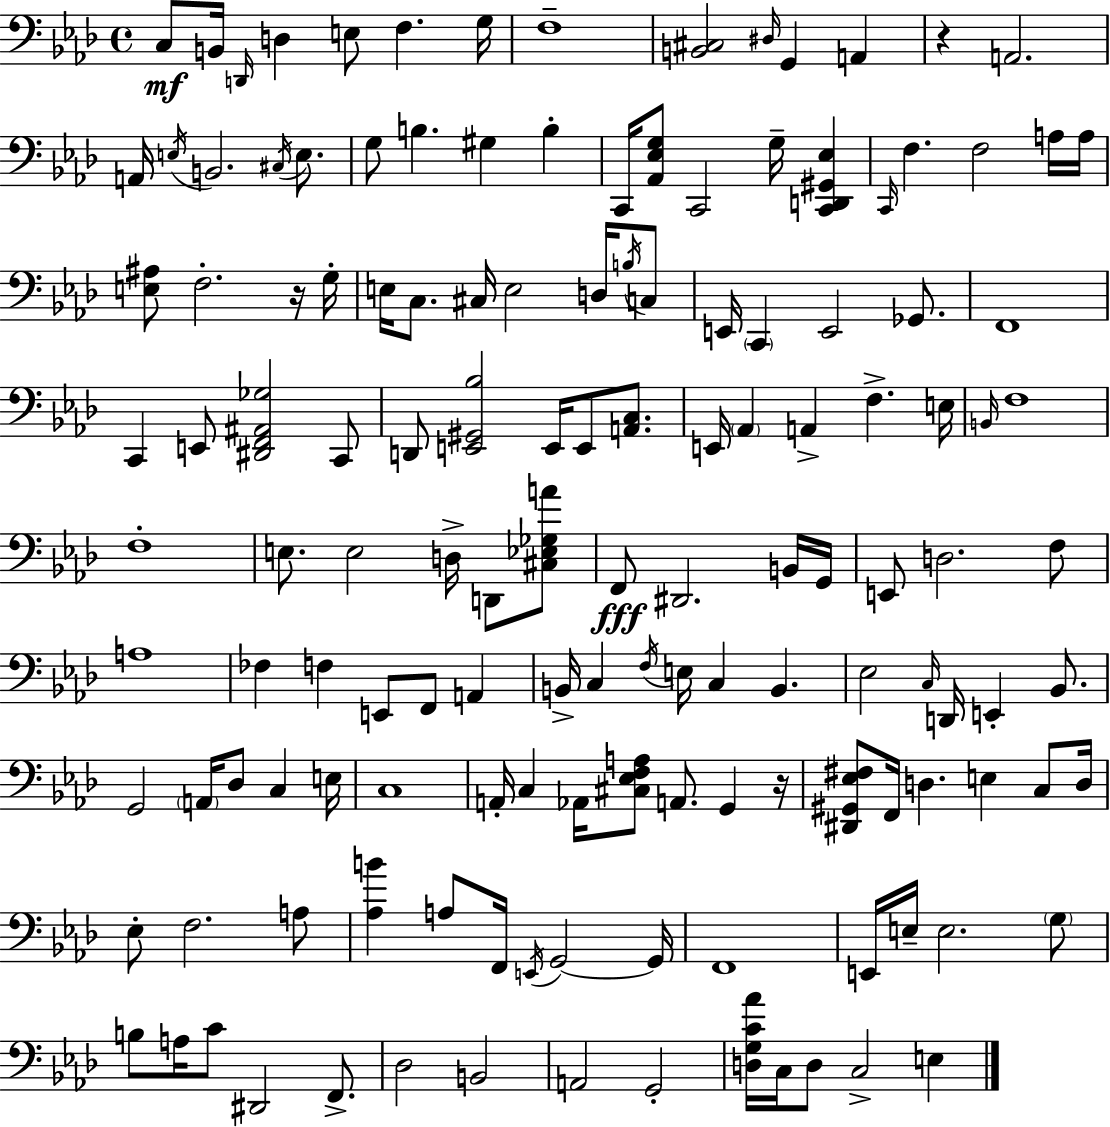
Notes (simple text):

C3/e B2/s {D2/s} D3/q E3/e F3/q. G3/s F3/w [B2,C#3]/h {D#3/s} G2/q A2/q R/q A2/h. A2/s {E3/s} B2/h. {C#3/s} E3/e. G3/e B3/q. G#3/q B3/q C2/s [Ab2,Eb3,G3]/e C2/h G3/s [C2,D2,G#2,Eb3]/q {C2/s} F3/q. F3/h A3/s A3/s [E3,A#3]/e F3/h. R/s G3/s E3/s C3/e. C#3/s E3/h D3/s {B3/s} C3/e E2/s C2/q E2/h Gb2/e. F2/w C2/q E2/e [D#2,F2,A#2,Gb3]/h C2/e D2/e [E2,G#2,Bb3]/h E2/s E2/e [A2,C3]/e. E2/s Ab2/q A2/q F3/q. E3/s {B2/s} F3/w F3/w E3/e. E3/h D3/s D2/e [C#3,Eb3,Gb3,A4]/e F2/e D#2/h. B2/s G2/s E2/e D3/h. F3/e A3/w Fb3/q F3/q E2/e F2/e A2/q B2/s C3/q {F3/s} E3/s C3/q B2/q. Eb3/h {C3/s} D2/s E2/q Bb2/e. G2/h A2/s Db3/e C3/q E3/s C3/w A2/s C3/q Ab2/s [C#3,Eb3,F3,A3]/e A2/e. G2/q R/s [D#2,G#2,Eb3,F#3]/e F2/s D3/q. E3/q C3/e D3/s Eb3/e F3/h. A3/e [Ab3,B4]/q A3/e F2/s {E2/s} G2/h G2/s F2/w E2/s E3/s E3/h. G3/e B3/e A3/s C4/e D#2/h F2/e. Db3/h B2/h A2/h G2/h [D3,G3,C4,Ab4]/s C3/s D3/e C3/h E3/q